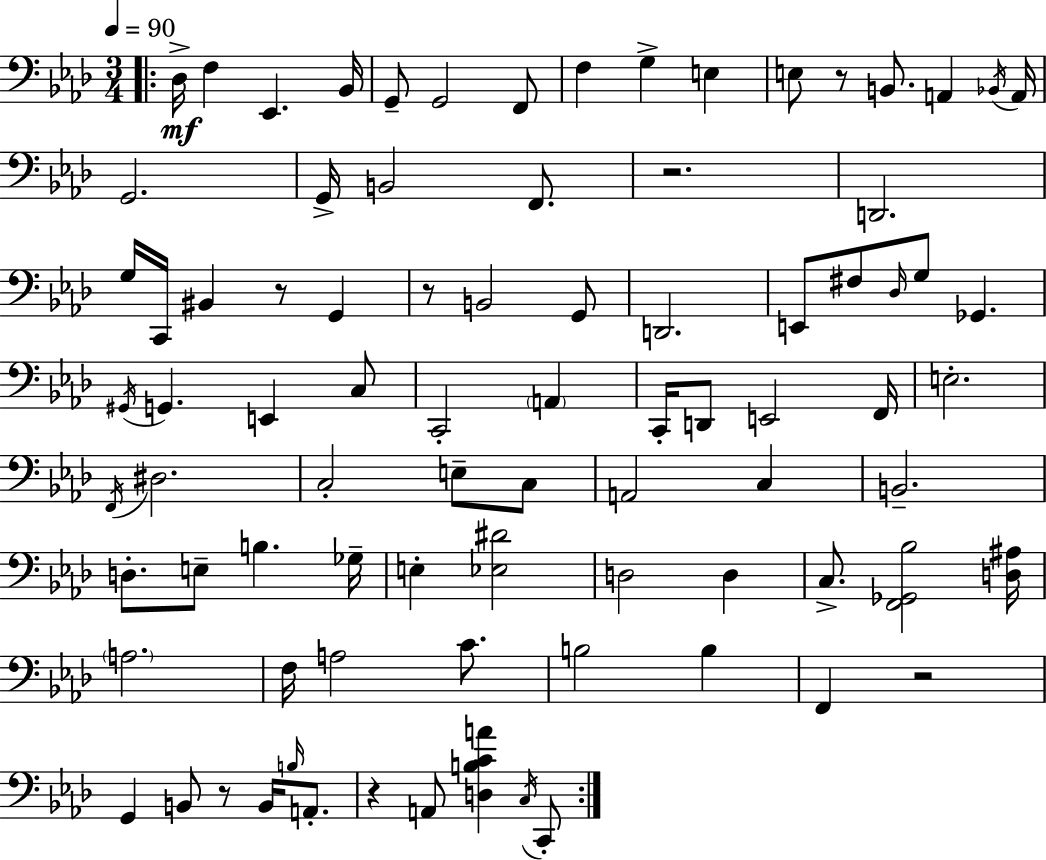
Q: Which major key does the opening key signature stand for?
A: Ab major